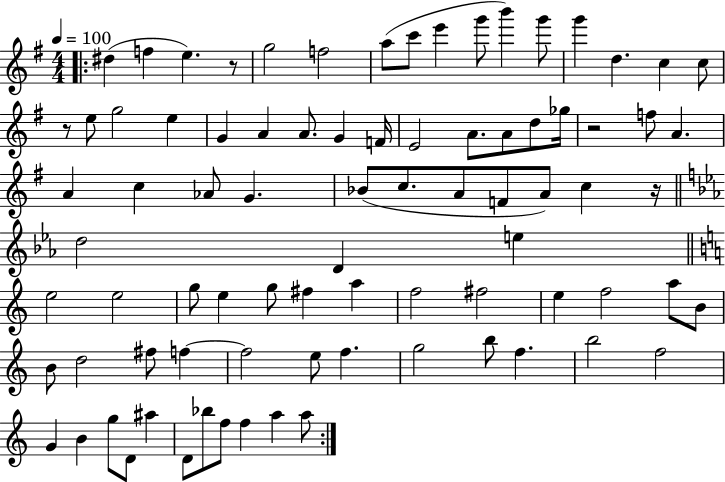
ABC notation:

X:1
T:
M:4/4
L:1/8
Q:1/4=100
K:G
|: (^d2 =f2 e3) z | g4 =f4 | (a c' e'2 g' b'2) g' | g'2 d3 c2 c |
z e g4 e2 | G2 A2 A3/2 G2 =F/2 | E4 A3/2 A d _g/2 | z4 =f A3 |
A2 c2 _A G3 | (_B c3/2 A =F A) c2 z/2 ||
K:Cm
d4 D2 =e2 ||
K:Am
e4 e4 | g e2 g ^f2 a2 | f4 ^f4 | e2 f4 a B |
B d4 ^f =f2- | f4 e f3 | g4 b f3 | b4 f4 |
G2 B2 g D ^a2 | D _b f f2 a2 a :|